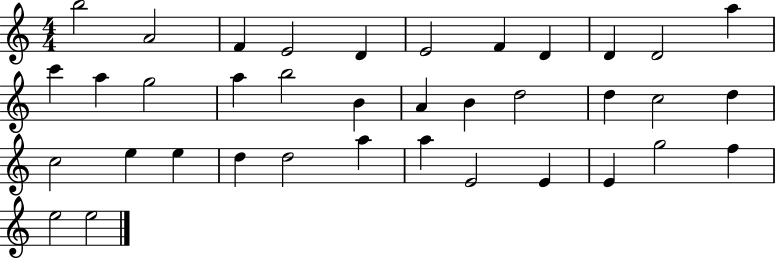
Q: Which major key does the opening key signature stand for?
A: C major